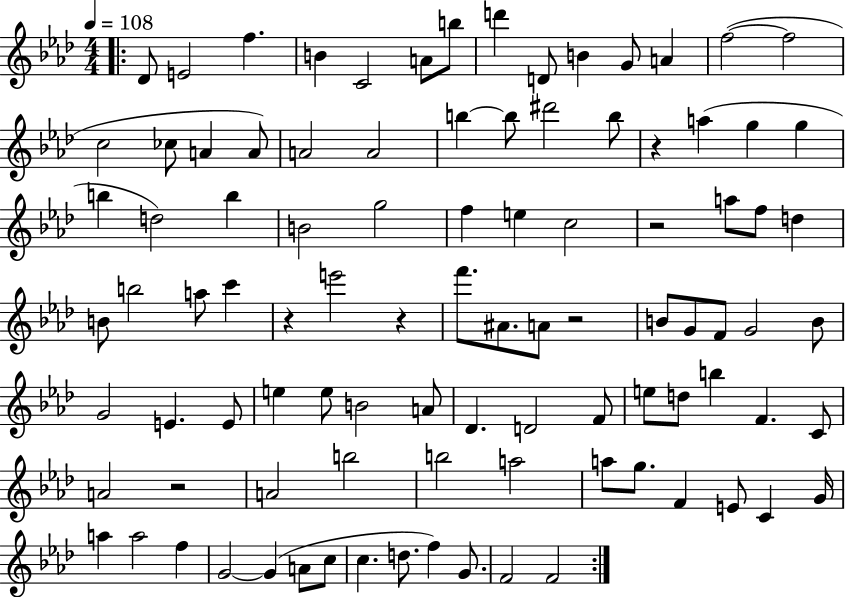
Db4/e E4/h F5/q. B4/q C4/h A4/e B5/e D6/q D4/e B4/q G4/e A4/q F5/h F5/h C5/h Cb5/e A4/q A4/e A4/h A4/h B5/q B5/e D#6/h B5/e R/q A5/q G5/q G5/q B5/q D5/h B5/q B4/h G5/h F5/q E5/q C5/h R/h A5/e F5/e D5/q B4/e B5/h A5/e C6/q R/q E6/h R/q F6/e. A#4/e. A4/e R/h B4/e G4/e F4/e G4/h B4/e G4/h E4/q. E4/e E5/q E5/e B4/h A4/e Db4/q. D4/h F4/e E5/e D5/e B5/q F4/q. C4/e A4/h R/h A4/h B5/h B5/h A5/h A5/e G5/e. F4/q E4/e C4/q G4/s A5/q A5/h F5/q G4/h G4/q A4/e C5/e C5/q. D5/e. F5/q G4/e. F4/h F4/h